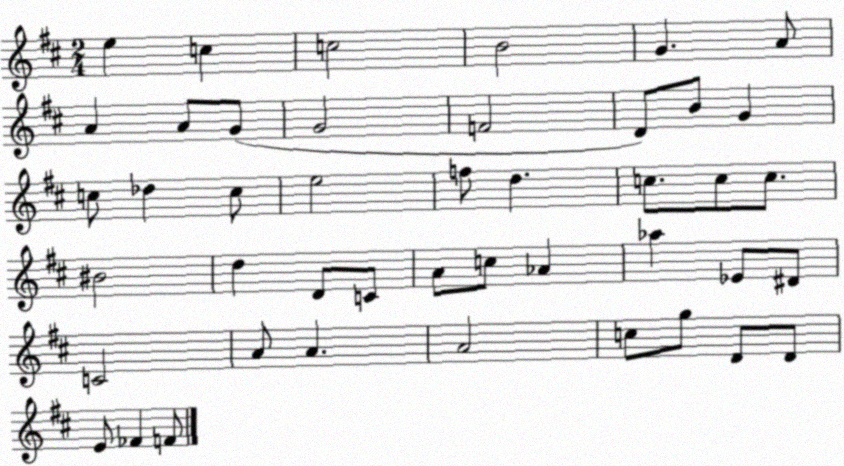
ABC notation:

X:1
T:
M:2/4
L:1/8
K:D
e2 =c2 | =c4 | B4 | G3 A |
A2 A (G | G4 | =F4 | D) B G2 |
=c _d2 =c | e4 | =f d3 | =c3/2 =c =c3/2 |
^B4 | d2 D =C | A =c _A2 | _a2 _E ^D |
=C4 | A A3 | A4 | =c g D D |
E _F2 =F |]